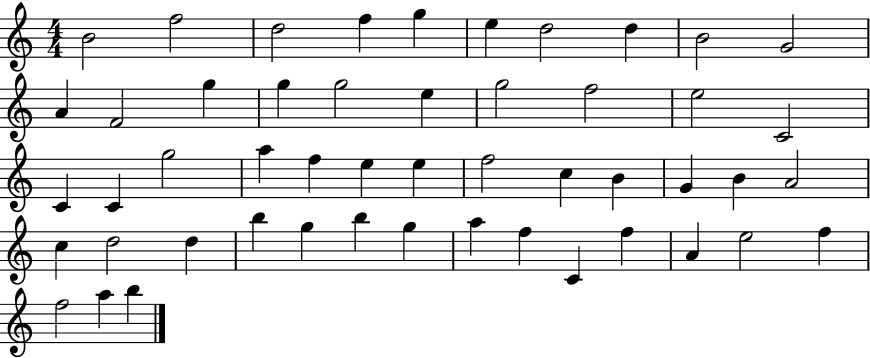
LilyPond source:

{
  \clef treble
  \numericTimeSignature
  \time 4/4
  \key c \major
  b'2 f''2 | d''2 f''4 g''4 | e''4 d''2 d''4 | b'2 g'2 | \break a'4 f'2 g''4 | g''4 g''2 e''4 | g''2 f''2 | e''2 c'2 | \break c'4 c'4 g''2 | a''4 f''4 e''4 e''4 | f''2 c''4 b'4 | g'4 b'4 a'2 | \break c''4 d''2 d''4 | b''4 g''4 b''4 g''4 | a''4 f''4 c'4 f''4 | a'4 e''2 f''4 | \break f''2 a''4 b''4 | \bar "|."
}